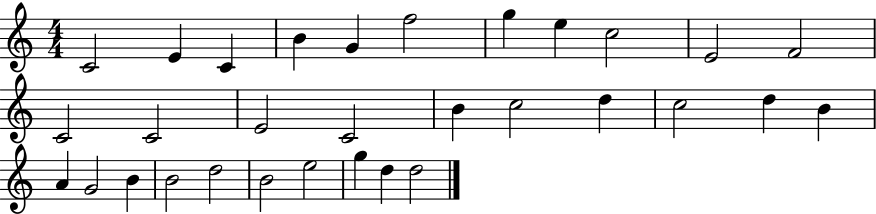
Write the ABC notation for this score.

X:1
T:
M:4/4
L:1/8
K:C
C4 E2 C2 | B2 G2 f4 | g2 e2 c4 | E4 F4 |
C4 C4 | E4 C4 | B2 c4 d2 | c4 d2 B2 |
A2 G4 B2 | B4 d4 | B4 e4 | g2 d2 d4 |]